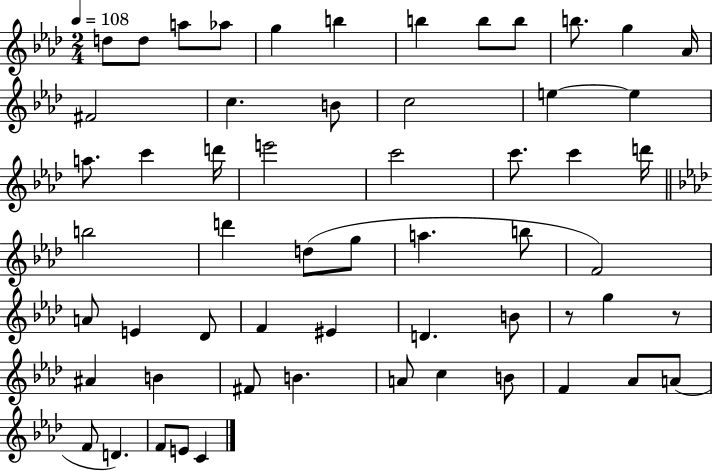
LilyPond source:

{
  \clef treble
  \numericTimeSignature
  \time 2/4
  \key aes \major
  \tempo 4 = 108
  d''8 d''8 a''8 aes''8 | g''4 b''4 | b''4 b''8 b''8 | b''8. g''4 aes'16 | \break fis'2 | c''4. b'8 | c''2 | e''4~ e''4 | \break a''8. c'''4 d'''16 | e'''2 | c'''2 | c'''8. c'''4 d'''16 | \break \bar "||" \break \key f \minor b''2 | d'''4 d''8( g''8 | a''4. b''8 | f'2) | \break a'8 e'4 des'8 | f'4 eis'4 | d'4. b'8 | r8 g''4 r8 | \break ais'4 b'4 | fis'8 b'4. | a'8 c''4 b'8 | f'4 aes'8 a'8( | \break f'8 d'4.) | f'8 e'8 c'4 | \bar "|."
}